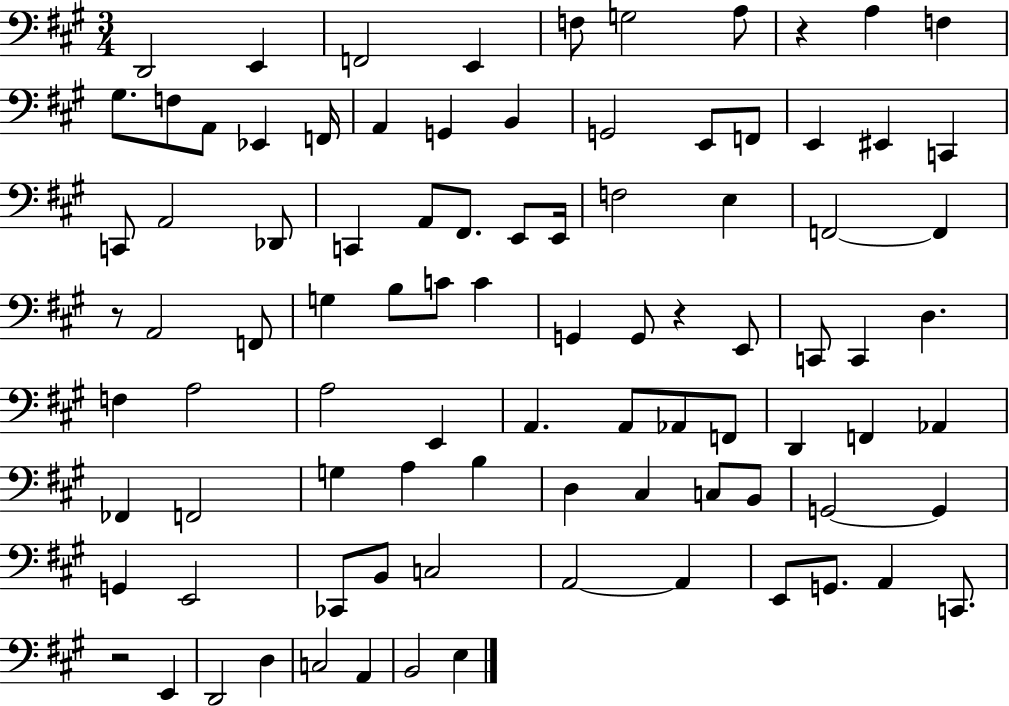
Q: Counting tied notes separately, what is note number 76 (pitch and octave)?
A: A2